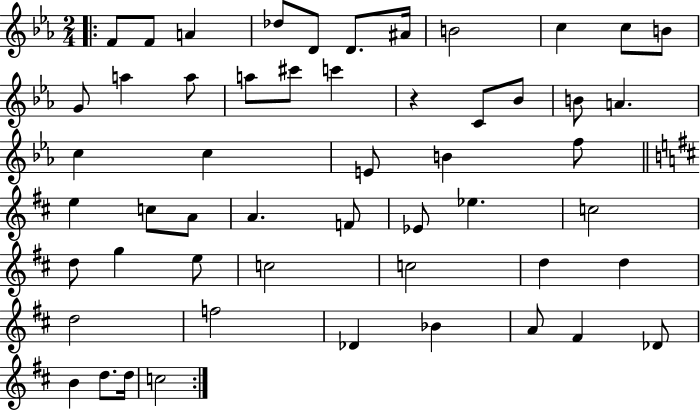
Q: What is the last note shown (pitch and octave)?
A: C5